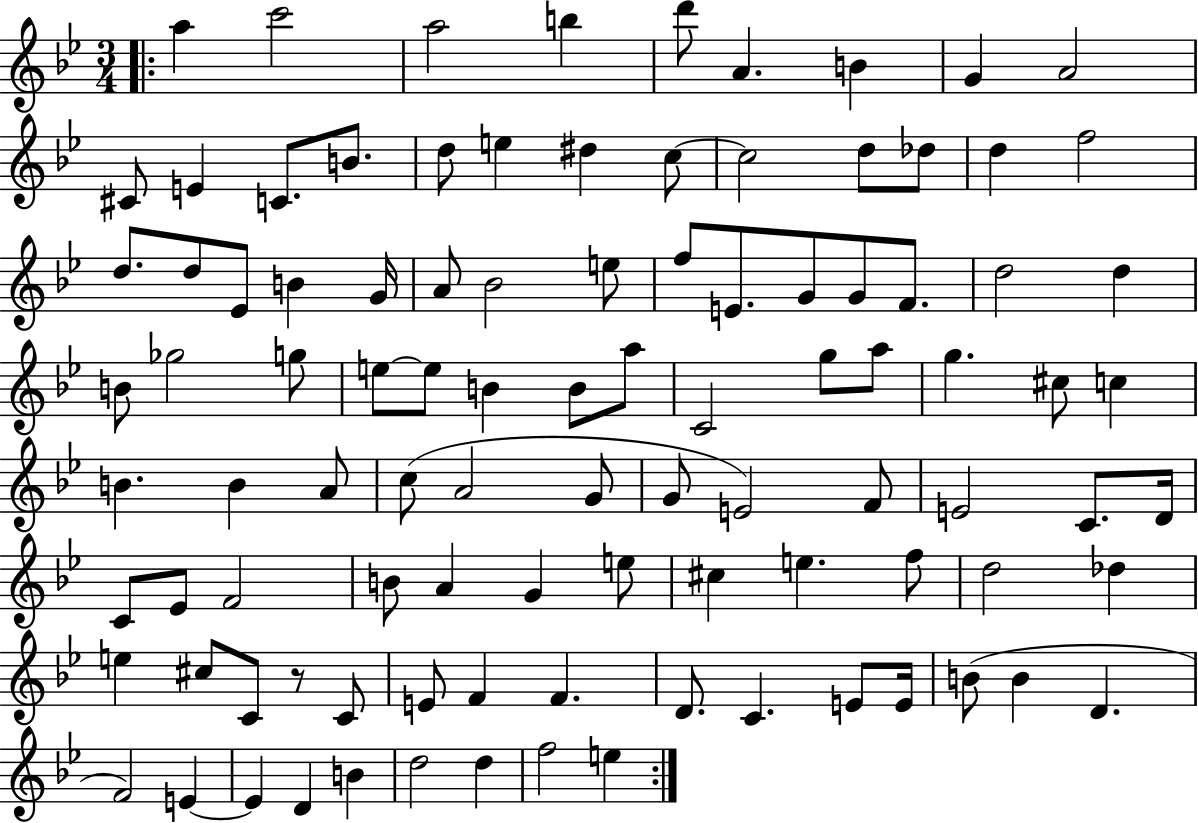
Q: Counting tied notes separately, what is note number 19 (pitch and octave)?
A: D5